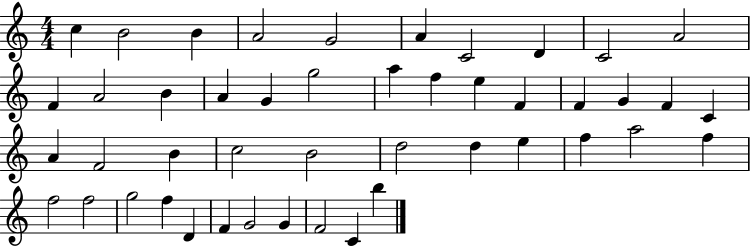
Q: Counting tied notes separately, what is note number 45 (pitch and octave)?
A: C4